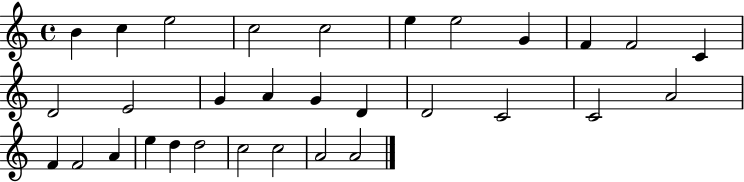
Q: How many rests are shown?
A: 0